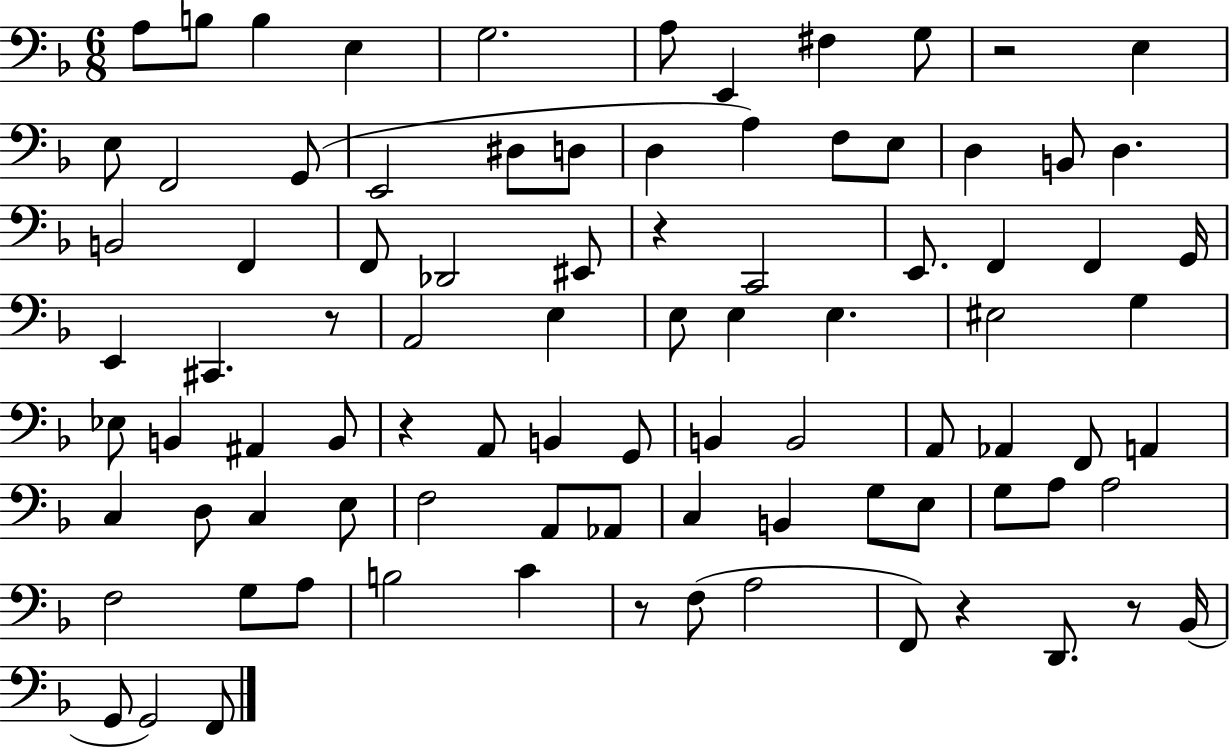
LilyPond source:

{
  \clef bass
  \numericTimeSignature
  \time 6/8
  \key f \major
  a8 b8 b4 e4 | g2. | a8 e,4 fis4 g8 | r2 e4 | \break e8 f,2 g,8( | e,2 dis8 d8 | d4 a4) f8 e8 | d4 b,8 d4. | \break b,2 f,4 | f,8 des,2 eis,8 | r4 c,2 | e,8. f,4 f,4 g,16 | \break e,4 cis,4. r8 | a,2 e4 | e8 e4 e4. | eis2 g4 | \break ees8 b,4 ais,4 b,8 | r4 a,8 b,4 g,8 | b,4 b,2 | a,8 aes,4 f,8 a,4 | \break c4 d8 c4 e8 | f2 a,8 aes,8 | c4 b,4 g8 e8 | g8 a8 a2 | \break f2 g8 a8 | b2 c'4 | r8 f8( a2 | f,8) r4 d,8. r8 bes,16( | \break g,8 g,2) f,8 | \bar "|."
}